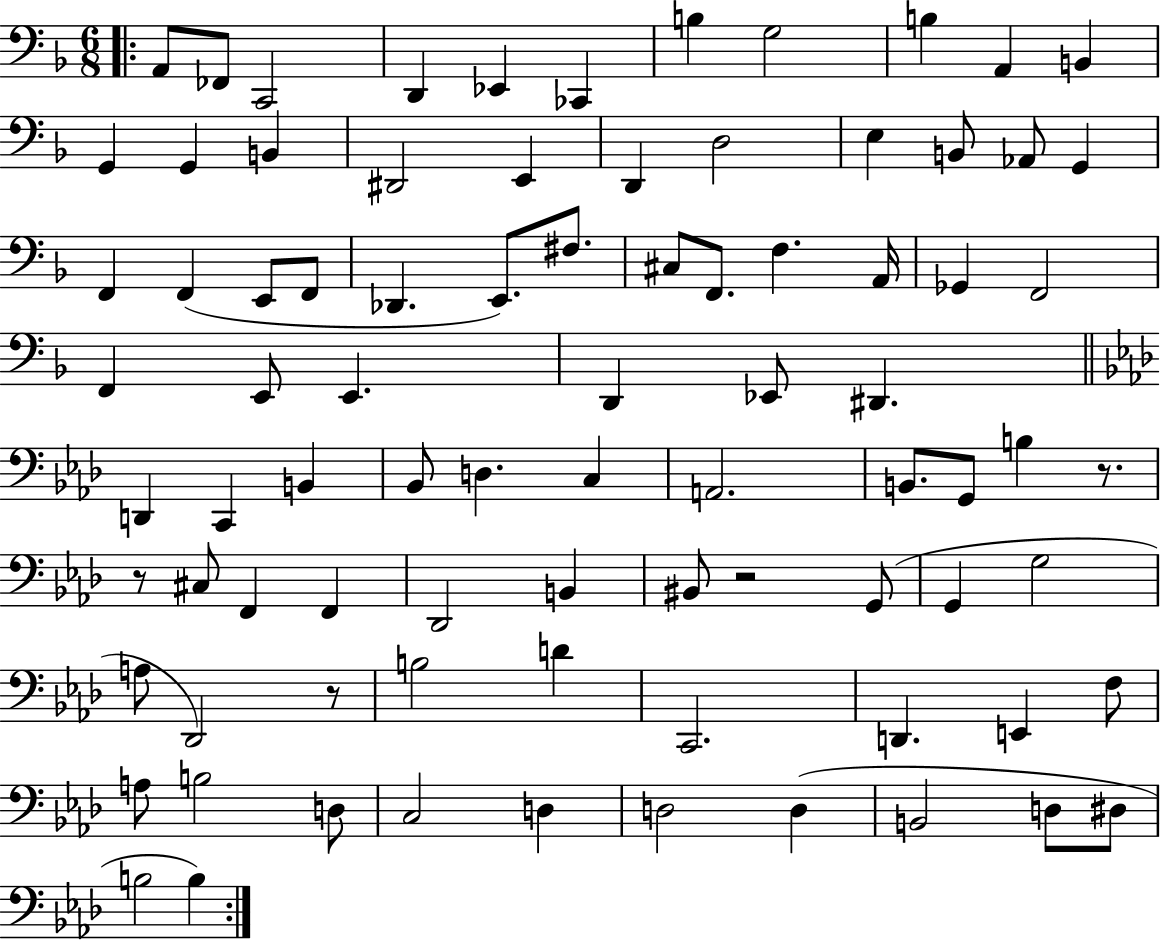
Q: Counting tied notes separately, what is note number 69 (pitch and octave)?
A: A3